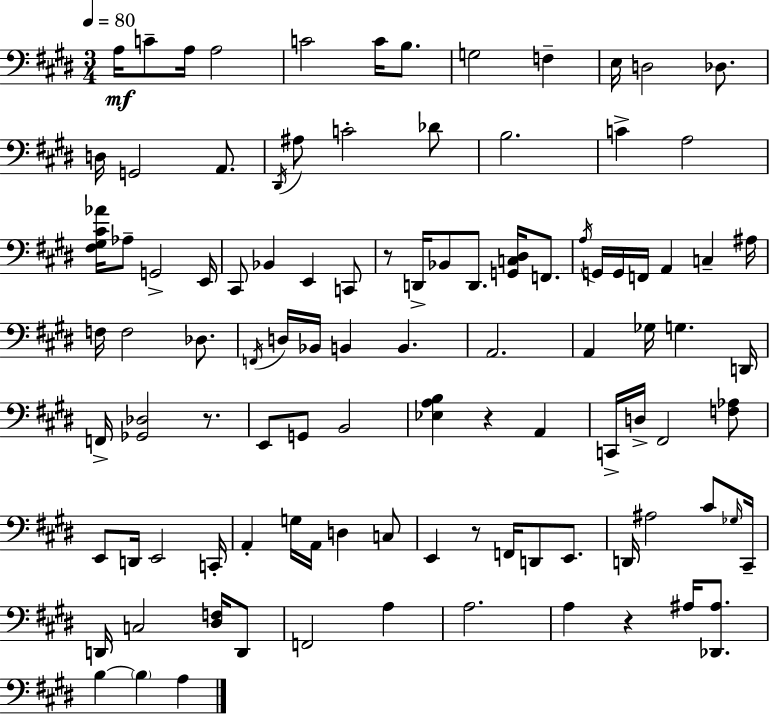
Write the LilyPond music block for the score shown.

{
  \clef bass
  \numericTimeSignature
  \time 3/4
  \key e \major
  \tempo 4 = 80
  a16\mf c'8-- a16 a2 | c'2 c'16 b8. | g2 f4-- | e16 d2 des8. | \break d16 g,2 a,8. | \acciaccatura { dis,16 } ais8 c'2-. des'8 | b2. | c'4-> a2 | \break <fis gis cis' aes'>16 aes8-- g,2-> e,16 | cis,8 bes,4 e,4 c,8 | r8 d,16-> bes,8 d,8. <g, c dis>16 f,8. | \acciaccatura { a16 } g,16 g,16 f,16 a,4 c4-- ais16 | \break f16 f2 des8. | \acciaccatura { f,16 } d16 bes,16 b,4 b,4. | a,2. | a,4 ges16 g4. d,16 | \break f,16-> <ges, des>2 r8. | e,8 g,8 b,2 | <ees a b>4 r4 a,4 | c,16-> d16-> fis,2 <f aes>8 | \break e,8 d,16 e,2 c,16-. | a,4-. g16 a,16 d4 c8 | e,4 r8 f,16 d,8 e,8. | d,16 ais2 cis'8 \grace { ges16 } cis,16-- | \break d,16 c2 <dis f>16 d,8 | f,2 a4 | a2. | a4 r4 ais16 <des, ais>8. | \break b4~ \parenthesize b4 a4 | \bar "|."
}